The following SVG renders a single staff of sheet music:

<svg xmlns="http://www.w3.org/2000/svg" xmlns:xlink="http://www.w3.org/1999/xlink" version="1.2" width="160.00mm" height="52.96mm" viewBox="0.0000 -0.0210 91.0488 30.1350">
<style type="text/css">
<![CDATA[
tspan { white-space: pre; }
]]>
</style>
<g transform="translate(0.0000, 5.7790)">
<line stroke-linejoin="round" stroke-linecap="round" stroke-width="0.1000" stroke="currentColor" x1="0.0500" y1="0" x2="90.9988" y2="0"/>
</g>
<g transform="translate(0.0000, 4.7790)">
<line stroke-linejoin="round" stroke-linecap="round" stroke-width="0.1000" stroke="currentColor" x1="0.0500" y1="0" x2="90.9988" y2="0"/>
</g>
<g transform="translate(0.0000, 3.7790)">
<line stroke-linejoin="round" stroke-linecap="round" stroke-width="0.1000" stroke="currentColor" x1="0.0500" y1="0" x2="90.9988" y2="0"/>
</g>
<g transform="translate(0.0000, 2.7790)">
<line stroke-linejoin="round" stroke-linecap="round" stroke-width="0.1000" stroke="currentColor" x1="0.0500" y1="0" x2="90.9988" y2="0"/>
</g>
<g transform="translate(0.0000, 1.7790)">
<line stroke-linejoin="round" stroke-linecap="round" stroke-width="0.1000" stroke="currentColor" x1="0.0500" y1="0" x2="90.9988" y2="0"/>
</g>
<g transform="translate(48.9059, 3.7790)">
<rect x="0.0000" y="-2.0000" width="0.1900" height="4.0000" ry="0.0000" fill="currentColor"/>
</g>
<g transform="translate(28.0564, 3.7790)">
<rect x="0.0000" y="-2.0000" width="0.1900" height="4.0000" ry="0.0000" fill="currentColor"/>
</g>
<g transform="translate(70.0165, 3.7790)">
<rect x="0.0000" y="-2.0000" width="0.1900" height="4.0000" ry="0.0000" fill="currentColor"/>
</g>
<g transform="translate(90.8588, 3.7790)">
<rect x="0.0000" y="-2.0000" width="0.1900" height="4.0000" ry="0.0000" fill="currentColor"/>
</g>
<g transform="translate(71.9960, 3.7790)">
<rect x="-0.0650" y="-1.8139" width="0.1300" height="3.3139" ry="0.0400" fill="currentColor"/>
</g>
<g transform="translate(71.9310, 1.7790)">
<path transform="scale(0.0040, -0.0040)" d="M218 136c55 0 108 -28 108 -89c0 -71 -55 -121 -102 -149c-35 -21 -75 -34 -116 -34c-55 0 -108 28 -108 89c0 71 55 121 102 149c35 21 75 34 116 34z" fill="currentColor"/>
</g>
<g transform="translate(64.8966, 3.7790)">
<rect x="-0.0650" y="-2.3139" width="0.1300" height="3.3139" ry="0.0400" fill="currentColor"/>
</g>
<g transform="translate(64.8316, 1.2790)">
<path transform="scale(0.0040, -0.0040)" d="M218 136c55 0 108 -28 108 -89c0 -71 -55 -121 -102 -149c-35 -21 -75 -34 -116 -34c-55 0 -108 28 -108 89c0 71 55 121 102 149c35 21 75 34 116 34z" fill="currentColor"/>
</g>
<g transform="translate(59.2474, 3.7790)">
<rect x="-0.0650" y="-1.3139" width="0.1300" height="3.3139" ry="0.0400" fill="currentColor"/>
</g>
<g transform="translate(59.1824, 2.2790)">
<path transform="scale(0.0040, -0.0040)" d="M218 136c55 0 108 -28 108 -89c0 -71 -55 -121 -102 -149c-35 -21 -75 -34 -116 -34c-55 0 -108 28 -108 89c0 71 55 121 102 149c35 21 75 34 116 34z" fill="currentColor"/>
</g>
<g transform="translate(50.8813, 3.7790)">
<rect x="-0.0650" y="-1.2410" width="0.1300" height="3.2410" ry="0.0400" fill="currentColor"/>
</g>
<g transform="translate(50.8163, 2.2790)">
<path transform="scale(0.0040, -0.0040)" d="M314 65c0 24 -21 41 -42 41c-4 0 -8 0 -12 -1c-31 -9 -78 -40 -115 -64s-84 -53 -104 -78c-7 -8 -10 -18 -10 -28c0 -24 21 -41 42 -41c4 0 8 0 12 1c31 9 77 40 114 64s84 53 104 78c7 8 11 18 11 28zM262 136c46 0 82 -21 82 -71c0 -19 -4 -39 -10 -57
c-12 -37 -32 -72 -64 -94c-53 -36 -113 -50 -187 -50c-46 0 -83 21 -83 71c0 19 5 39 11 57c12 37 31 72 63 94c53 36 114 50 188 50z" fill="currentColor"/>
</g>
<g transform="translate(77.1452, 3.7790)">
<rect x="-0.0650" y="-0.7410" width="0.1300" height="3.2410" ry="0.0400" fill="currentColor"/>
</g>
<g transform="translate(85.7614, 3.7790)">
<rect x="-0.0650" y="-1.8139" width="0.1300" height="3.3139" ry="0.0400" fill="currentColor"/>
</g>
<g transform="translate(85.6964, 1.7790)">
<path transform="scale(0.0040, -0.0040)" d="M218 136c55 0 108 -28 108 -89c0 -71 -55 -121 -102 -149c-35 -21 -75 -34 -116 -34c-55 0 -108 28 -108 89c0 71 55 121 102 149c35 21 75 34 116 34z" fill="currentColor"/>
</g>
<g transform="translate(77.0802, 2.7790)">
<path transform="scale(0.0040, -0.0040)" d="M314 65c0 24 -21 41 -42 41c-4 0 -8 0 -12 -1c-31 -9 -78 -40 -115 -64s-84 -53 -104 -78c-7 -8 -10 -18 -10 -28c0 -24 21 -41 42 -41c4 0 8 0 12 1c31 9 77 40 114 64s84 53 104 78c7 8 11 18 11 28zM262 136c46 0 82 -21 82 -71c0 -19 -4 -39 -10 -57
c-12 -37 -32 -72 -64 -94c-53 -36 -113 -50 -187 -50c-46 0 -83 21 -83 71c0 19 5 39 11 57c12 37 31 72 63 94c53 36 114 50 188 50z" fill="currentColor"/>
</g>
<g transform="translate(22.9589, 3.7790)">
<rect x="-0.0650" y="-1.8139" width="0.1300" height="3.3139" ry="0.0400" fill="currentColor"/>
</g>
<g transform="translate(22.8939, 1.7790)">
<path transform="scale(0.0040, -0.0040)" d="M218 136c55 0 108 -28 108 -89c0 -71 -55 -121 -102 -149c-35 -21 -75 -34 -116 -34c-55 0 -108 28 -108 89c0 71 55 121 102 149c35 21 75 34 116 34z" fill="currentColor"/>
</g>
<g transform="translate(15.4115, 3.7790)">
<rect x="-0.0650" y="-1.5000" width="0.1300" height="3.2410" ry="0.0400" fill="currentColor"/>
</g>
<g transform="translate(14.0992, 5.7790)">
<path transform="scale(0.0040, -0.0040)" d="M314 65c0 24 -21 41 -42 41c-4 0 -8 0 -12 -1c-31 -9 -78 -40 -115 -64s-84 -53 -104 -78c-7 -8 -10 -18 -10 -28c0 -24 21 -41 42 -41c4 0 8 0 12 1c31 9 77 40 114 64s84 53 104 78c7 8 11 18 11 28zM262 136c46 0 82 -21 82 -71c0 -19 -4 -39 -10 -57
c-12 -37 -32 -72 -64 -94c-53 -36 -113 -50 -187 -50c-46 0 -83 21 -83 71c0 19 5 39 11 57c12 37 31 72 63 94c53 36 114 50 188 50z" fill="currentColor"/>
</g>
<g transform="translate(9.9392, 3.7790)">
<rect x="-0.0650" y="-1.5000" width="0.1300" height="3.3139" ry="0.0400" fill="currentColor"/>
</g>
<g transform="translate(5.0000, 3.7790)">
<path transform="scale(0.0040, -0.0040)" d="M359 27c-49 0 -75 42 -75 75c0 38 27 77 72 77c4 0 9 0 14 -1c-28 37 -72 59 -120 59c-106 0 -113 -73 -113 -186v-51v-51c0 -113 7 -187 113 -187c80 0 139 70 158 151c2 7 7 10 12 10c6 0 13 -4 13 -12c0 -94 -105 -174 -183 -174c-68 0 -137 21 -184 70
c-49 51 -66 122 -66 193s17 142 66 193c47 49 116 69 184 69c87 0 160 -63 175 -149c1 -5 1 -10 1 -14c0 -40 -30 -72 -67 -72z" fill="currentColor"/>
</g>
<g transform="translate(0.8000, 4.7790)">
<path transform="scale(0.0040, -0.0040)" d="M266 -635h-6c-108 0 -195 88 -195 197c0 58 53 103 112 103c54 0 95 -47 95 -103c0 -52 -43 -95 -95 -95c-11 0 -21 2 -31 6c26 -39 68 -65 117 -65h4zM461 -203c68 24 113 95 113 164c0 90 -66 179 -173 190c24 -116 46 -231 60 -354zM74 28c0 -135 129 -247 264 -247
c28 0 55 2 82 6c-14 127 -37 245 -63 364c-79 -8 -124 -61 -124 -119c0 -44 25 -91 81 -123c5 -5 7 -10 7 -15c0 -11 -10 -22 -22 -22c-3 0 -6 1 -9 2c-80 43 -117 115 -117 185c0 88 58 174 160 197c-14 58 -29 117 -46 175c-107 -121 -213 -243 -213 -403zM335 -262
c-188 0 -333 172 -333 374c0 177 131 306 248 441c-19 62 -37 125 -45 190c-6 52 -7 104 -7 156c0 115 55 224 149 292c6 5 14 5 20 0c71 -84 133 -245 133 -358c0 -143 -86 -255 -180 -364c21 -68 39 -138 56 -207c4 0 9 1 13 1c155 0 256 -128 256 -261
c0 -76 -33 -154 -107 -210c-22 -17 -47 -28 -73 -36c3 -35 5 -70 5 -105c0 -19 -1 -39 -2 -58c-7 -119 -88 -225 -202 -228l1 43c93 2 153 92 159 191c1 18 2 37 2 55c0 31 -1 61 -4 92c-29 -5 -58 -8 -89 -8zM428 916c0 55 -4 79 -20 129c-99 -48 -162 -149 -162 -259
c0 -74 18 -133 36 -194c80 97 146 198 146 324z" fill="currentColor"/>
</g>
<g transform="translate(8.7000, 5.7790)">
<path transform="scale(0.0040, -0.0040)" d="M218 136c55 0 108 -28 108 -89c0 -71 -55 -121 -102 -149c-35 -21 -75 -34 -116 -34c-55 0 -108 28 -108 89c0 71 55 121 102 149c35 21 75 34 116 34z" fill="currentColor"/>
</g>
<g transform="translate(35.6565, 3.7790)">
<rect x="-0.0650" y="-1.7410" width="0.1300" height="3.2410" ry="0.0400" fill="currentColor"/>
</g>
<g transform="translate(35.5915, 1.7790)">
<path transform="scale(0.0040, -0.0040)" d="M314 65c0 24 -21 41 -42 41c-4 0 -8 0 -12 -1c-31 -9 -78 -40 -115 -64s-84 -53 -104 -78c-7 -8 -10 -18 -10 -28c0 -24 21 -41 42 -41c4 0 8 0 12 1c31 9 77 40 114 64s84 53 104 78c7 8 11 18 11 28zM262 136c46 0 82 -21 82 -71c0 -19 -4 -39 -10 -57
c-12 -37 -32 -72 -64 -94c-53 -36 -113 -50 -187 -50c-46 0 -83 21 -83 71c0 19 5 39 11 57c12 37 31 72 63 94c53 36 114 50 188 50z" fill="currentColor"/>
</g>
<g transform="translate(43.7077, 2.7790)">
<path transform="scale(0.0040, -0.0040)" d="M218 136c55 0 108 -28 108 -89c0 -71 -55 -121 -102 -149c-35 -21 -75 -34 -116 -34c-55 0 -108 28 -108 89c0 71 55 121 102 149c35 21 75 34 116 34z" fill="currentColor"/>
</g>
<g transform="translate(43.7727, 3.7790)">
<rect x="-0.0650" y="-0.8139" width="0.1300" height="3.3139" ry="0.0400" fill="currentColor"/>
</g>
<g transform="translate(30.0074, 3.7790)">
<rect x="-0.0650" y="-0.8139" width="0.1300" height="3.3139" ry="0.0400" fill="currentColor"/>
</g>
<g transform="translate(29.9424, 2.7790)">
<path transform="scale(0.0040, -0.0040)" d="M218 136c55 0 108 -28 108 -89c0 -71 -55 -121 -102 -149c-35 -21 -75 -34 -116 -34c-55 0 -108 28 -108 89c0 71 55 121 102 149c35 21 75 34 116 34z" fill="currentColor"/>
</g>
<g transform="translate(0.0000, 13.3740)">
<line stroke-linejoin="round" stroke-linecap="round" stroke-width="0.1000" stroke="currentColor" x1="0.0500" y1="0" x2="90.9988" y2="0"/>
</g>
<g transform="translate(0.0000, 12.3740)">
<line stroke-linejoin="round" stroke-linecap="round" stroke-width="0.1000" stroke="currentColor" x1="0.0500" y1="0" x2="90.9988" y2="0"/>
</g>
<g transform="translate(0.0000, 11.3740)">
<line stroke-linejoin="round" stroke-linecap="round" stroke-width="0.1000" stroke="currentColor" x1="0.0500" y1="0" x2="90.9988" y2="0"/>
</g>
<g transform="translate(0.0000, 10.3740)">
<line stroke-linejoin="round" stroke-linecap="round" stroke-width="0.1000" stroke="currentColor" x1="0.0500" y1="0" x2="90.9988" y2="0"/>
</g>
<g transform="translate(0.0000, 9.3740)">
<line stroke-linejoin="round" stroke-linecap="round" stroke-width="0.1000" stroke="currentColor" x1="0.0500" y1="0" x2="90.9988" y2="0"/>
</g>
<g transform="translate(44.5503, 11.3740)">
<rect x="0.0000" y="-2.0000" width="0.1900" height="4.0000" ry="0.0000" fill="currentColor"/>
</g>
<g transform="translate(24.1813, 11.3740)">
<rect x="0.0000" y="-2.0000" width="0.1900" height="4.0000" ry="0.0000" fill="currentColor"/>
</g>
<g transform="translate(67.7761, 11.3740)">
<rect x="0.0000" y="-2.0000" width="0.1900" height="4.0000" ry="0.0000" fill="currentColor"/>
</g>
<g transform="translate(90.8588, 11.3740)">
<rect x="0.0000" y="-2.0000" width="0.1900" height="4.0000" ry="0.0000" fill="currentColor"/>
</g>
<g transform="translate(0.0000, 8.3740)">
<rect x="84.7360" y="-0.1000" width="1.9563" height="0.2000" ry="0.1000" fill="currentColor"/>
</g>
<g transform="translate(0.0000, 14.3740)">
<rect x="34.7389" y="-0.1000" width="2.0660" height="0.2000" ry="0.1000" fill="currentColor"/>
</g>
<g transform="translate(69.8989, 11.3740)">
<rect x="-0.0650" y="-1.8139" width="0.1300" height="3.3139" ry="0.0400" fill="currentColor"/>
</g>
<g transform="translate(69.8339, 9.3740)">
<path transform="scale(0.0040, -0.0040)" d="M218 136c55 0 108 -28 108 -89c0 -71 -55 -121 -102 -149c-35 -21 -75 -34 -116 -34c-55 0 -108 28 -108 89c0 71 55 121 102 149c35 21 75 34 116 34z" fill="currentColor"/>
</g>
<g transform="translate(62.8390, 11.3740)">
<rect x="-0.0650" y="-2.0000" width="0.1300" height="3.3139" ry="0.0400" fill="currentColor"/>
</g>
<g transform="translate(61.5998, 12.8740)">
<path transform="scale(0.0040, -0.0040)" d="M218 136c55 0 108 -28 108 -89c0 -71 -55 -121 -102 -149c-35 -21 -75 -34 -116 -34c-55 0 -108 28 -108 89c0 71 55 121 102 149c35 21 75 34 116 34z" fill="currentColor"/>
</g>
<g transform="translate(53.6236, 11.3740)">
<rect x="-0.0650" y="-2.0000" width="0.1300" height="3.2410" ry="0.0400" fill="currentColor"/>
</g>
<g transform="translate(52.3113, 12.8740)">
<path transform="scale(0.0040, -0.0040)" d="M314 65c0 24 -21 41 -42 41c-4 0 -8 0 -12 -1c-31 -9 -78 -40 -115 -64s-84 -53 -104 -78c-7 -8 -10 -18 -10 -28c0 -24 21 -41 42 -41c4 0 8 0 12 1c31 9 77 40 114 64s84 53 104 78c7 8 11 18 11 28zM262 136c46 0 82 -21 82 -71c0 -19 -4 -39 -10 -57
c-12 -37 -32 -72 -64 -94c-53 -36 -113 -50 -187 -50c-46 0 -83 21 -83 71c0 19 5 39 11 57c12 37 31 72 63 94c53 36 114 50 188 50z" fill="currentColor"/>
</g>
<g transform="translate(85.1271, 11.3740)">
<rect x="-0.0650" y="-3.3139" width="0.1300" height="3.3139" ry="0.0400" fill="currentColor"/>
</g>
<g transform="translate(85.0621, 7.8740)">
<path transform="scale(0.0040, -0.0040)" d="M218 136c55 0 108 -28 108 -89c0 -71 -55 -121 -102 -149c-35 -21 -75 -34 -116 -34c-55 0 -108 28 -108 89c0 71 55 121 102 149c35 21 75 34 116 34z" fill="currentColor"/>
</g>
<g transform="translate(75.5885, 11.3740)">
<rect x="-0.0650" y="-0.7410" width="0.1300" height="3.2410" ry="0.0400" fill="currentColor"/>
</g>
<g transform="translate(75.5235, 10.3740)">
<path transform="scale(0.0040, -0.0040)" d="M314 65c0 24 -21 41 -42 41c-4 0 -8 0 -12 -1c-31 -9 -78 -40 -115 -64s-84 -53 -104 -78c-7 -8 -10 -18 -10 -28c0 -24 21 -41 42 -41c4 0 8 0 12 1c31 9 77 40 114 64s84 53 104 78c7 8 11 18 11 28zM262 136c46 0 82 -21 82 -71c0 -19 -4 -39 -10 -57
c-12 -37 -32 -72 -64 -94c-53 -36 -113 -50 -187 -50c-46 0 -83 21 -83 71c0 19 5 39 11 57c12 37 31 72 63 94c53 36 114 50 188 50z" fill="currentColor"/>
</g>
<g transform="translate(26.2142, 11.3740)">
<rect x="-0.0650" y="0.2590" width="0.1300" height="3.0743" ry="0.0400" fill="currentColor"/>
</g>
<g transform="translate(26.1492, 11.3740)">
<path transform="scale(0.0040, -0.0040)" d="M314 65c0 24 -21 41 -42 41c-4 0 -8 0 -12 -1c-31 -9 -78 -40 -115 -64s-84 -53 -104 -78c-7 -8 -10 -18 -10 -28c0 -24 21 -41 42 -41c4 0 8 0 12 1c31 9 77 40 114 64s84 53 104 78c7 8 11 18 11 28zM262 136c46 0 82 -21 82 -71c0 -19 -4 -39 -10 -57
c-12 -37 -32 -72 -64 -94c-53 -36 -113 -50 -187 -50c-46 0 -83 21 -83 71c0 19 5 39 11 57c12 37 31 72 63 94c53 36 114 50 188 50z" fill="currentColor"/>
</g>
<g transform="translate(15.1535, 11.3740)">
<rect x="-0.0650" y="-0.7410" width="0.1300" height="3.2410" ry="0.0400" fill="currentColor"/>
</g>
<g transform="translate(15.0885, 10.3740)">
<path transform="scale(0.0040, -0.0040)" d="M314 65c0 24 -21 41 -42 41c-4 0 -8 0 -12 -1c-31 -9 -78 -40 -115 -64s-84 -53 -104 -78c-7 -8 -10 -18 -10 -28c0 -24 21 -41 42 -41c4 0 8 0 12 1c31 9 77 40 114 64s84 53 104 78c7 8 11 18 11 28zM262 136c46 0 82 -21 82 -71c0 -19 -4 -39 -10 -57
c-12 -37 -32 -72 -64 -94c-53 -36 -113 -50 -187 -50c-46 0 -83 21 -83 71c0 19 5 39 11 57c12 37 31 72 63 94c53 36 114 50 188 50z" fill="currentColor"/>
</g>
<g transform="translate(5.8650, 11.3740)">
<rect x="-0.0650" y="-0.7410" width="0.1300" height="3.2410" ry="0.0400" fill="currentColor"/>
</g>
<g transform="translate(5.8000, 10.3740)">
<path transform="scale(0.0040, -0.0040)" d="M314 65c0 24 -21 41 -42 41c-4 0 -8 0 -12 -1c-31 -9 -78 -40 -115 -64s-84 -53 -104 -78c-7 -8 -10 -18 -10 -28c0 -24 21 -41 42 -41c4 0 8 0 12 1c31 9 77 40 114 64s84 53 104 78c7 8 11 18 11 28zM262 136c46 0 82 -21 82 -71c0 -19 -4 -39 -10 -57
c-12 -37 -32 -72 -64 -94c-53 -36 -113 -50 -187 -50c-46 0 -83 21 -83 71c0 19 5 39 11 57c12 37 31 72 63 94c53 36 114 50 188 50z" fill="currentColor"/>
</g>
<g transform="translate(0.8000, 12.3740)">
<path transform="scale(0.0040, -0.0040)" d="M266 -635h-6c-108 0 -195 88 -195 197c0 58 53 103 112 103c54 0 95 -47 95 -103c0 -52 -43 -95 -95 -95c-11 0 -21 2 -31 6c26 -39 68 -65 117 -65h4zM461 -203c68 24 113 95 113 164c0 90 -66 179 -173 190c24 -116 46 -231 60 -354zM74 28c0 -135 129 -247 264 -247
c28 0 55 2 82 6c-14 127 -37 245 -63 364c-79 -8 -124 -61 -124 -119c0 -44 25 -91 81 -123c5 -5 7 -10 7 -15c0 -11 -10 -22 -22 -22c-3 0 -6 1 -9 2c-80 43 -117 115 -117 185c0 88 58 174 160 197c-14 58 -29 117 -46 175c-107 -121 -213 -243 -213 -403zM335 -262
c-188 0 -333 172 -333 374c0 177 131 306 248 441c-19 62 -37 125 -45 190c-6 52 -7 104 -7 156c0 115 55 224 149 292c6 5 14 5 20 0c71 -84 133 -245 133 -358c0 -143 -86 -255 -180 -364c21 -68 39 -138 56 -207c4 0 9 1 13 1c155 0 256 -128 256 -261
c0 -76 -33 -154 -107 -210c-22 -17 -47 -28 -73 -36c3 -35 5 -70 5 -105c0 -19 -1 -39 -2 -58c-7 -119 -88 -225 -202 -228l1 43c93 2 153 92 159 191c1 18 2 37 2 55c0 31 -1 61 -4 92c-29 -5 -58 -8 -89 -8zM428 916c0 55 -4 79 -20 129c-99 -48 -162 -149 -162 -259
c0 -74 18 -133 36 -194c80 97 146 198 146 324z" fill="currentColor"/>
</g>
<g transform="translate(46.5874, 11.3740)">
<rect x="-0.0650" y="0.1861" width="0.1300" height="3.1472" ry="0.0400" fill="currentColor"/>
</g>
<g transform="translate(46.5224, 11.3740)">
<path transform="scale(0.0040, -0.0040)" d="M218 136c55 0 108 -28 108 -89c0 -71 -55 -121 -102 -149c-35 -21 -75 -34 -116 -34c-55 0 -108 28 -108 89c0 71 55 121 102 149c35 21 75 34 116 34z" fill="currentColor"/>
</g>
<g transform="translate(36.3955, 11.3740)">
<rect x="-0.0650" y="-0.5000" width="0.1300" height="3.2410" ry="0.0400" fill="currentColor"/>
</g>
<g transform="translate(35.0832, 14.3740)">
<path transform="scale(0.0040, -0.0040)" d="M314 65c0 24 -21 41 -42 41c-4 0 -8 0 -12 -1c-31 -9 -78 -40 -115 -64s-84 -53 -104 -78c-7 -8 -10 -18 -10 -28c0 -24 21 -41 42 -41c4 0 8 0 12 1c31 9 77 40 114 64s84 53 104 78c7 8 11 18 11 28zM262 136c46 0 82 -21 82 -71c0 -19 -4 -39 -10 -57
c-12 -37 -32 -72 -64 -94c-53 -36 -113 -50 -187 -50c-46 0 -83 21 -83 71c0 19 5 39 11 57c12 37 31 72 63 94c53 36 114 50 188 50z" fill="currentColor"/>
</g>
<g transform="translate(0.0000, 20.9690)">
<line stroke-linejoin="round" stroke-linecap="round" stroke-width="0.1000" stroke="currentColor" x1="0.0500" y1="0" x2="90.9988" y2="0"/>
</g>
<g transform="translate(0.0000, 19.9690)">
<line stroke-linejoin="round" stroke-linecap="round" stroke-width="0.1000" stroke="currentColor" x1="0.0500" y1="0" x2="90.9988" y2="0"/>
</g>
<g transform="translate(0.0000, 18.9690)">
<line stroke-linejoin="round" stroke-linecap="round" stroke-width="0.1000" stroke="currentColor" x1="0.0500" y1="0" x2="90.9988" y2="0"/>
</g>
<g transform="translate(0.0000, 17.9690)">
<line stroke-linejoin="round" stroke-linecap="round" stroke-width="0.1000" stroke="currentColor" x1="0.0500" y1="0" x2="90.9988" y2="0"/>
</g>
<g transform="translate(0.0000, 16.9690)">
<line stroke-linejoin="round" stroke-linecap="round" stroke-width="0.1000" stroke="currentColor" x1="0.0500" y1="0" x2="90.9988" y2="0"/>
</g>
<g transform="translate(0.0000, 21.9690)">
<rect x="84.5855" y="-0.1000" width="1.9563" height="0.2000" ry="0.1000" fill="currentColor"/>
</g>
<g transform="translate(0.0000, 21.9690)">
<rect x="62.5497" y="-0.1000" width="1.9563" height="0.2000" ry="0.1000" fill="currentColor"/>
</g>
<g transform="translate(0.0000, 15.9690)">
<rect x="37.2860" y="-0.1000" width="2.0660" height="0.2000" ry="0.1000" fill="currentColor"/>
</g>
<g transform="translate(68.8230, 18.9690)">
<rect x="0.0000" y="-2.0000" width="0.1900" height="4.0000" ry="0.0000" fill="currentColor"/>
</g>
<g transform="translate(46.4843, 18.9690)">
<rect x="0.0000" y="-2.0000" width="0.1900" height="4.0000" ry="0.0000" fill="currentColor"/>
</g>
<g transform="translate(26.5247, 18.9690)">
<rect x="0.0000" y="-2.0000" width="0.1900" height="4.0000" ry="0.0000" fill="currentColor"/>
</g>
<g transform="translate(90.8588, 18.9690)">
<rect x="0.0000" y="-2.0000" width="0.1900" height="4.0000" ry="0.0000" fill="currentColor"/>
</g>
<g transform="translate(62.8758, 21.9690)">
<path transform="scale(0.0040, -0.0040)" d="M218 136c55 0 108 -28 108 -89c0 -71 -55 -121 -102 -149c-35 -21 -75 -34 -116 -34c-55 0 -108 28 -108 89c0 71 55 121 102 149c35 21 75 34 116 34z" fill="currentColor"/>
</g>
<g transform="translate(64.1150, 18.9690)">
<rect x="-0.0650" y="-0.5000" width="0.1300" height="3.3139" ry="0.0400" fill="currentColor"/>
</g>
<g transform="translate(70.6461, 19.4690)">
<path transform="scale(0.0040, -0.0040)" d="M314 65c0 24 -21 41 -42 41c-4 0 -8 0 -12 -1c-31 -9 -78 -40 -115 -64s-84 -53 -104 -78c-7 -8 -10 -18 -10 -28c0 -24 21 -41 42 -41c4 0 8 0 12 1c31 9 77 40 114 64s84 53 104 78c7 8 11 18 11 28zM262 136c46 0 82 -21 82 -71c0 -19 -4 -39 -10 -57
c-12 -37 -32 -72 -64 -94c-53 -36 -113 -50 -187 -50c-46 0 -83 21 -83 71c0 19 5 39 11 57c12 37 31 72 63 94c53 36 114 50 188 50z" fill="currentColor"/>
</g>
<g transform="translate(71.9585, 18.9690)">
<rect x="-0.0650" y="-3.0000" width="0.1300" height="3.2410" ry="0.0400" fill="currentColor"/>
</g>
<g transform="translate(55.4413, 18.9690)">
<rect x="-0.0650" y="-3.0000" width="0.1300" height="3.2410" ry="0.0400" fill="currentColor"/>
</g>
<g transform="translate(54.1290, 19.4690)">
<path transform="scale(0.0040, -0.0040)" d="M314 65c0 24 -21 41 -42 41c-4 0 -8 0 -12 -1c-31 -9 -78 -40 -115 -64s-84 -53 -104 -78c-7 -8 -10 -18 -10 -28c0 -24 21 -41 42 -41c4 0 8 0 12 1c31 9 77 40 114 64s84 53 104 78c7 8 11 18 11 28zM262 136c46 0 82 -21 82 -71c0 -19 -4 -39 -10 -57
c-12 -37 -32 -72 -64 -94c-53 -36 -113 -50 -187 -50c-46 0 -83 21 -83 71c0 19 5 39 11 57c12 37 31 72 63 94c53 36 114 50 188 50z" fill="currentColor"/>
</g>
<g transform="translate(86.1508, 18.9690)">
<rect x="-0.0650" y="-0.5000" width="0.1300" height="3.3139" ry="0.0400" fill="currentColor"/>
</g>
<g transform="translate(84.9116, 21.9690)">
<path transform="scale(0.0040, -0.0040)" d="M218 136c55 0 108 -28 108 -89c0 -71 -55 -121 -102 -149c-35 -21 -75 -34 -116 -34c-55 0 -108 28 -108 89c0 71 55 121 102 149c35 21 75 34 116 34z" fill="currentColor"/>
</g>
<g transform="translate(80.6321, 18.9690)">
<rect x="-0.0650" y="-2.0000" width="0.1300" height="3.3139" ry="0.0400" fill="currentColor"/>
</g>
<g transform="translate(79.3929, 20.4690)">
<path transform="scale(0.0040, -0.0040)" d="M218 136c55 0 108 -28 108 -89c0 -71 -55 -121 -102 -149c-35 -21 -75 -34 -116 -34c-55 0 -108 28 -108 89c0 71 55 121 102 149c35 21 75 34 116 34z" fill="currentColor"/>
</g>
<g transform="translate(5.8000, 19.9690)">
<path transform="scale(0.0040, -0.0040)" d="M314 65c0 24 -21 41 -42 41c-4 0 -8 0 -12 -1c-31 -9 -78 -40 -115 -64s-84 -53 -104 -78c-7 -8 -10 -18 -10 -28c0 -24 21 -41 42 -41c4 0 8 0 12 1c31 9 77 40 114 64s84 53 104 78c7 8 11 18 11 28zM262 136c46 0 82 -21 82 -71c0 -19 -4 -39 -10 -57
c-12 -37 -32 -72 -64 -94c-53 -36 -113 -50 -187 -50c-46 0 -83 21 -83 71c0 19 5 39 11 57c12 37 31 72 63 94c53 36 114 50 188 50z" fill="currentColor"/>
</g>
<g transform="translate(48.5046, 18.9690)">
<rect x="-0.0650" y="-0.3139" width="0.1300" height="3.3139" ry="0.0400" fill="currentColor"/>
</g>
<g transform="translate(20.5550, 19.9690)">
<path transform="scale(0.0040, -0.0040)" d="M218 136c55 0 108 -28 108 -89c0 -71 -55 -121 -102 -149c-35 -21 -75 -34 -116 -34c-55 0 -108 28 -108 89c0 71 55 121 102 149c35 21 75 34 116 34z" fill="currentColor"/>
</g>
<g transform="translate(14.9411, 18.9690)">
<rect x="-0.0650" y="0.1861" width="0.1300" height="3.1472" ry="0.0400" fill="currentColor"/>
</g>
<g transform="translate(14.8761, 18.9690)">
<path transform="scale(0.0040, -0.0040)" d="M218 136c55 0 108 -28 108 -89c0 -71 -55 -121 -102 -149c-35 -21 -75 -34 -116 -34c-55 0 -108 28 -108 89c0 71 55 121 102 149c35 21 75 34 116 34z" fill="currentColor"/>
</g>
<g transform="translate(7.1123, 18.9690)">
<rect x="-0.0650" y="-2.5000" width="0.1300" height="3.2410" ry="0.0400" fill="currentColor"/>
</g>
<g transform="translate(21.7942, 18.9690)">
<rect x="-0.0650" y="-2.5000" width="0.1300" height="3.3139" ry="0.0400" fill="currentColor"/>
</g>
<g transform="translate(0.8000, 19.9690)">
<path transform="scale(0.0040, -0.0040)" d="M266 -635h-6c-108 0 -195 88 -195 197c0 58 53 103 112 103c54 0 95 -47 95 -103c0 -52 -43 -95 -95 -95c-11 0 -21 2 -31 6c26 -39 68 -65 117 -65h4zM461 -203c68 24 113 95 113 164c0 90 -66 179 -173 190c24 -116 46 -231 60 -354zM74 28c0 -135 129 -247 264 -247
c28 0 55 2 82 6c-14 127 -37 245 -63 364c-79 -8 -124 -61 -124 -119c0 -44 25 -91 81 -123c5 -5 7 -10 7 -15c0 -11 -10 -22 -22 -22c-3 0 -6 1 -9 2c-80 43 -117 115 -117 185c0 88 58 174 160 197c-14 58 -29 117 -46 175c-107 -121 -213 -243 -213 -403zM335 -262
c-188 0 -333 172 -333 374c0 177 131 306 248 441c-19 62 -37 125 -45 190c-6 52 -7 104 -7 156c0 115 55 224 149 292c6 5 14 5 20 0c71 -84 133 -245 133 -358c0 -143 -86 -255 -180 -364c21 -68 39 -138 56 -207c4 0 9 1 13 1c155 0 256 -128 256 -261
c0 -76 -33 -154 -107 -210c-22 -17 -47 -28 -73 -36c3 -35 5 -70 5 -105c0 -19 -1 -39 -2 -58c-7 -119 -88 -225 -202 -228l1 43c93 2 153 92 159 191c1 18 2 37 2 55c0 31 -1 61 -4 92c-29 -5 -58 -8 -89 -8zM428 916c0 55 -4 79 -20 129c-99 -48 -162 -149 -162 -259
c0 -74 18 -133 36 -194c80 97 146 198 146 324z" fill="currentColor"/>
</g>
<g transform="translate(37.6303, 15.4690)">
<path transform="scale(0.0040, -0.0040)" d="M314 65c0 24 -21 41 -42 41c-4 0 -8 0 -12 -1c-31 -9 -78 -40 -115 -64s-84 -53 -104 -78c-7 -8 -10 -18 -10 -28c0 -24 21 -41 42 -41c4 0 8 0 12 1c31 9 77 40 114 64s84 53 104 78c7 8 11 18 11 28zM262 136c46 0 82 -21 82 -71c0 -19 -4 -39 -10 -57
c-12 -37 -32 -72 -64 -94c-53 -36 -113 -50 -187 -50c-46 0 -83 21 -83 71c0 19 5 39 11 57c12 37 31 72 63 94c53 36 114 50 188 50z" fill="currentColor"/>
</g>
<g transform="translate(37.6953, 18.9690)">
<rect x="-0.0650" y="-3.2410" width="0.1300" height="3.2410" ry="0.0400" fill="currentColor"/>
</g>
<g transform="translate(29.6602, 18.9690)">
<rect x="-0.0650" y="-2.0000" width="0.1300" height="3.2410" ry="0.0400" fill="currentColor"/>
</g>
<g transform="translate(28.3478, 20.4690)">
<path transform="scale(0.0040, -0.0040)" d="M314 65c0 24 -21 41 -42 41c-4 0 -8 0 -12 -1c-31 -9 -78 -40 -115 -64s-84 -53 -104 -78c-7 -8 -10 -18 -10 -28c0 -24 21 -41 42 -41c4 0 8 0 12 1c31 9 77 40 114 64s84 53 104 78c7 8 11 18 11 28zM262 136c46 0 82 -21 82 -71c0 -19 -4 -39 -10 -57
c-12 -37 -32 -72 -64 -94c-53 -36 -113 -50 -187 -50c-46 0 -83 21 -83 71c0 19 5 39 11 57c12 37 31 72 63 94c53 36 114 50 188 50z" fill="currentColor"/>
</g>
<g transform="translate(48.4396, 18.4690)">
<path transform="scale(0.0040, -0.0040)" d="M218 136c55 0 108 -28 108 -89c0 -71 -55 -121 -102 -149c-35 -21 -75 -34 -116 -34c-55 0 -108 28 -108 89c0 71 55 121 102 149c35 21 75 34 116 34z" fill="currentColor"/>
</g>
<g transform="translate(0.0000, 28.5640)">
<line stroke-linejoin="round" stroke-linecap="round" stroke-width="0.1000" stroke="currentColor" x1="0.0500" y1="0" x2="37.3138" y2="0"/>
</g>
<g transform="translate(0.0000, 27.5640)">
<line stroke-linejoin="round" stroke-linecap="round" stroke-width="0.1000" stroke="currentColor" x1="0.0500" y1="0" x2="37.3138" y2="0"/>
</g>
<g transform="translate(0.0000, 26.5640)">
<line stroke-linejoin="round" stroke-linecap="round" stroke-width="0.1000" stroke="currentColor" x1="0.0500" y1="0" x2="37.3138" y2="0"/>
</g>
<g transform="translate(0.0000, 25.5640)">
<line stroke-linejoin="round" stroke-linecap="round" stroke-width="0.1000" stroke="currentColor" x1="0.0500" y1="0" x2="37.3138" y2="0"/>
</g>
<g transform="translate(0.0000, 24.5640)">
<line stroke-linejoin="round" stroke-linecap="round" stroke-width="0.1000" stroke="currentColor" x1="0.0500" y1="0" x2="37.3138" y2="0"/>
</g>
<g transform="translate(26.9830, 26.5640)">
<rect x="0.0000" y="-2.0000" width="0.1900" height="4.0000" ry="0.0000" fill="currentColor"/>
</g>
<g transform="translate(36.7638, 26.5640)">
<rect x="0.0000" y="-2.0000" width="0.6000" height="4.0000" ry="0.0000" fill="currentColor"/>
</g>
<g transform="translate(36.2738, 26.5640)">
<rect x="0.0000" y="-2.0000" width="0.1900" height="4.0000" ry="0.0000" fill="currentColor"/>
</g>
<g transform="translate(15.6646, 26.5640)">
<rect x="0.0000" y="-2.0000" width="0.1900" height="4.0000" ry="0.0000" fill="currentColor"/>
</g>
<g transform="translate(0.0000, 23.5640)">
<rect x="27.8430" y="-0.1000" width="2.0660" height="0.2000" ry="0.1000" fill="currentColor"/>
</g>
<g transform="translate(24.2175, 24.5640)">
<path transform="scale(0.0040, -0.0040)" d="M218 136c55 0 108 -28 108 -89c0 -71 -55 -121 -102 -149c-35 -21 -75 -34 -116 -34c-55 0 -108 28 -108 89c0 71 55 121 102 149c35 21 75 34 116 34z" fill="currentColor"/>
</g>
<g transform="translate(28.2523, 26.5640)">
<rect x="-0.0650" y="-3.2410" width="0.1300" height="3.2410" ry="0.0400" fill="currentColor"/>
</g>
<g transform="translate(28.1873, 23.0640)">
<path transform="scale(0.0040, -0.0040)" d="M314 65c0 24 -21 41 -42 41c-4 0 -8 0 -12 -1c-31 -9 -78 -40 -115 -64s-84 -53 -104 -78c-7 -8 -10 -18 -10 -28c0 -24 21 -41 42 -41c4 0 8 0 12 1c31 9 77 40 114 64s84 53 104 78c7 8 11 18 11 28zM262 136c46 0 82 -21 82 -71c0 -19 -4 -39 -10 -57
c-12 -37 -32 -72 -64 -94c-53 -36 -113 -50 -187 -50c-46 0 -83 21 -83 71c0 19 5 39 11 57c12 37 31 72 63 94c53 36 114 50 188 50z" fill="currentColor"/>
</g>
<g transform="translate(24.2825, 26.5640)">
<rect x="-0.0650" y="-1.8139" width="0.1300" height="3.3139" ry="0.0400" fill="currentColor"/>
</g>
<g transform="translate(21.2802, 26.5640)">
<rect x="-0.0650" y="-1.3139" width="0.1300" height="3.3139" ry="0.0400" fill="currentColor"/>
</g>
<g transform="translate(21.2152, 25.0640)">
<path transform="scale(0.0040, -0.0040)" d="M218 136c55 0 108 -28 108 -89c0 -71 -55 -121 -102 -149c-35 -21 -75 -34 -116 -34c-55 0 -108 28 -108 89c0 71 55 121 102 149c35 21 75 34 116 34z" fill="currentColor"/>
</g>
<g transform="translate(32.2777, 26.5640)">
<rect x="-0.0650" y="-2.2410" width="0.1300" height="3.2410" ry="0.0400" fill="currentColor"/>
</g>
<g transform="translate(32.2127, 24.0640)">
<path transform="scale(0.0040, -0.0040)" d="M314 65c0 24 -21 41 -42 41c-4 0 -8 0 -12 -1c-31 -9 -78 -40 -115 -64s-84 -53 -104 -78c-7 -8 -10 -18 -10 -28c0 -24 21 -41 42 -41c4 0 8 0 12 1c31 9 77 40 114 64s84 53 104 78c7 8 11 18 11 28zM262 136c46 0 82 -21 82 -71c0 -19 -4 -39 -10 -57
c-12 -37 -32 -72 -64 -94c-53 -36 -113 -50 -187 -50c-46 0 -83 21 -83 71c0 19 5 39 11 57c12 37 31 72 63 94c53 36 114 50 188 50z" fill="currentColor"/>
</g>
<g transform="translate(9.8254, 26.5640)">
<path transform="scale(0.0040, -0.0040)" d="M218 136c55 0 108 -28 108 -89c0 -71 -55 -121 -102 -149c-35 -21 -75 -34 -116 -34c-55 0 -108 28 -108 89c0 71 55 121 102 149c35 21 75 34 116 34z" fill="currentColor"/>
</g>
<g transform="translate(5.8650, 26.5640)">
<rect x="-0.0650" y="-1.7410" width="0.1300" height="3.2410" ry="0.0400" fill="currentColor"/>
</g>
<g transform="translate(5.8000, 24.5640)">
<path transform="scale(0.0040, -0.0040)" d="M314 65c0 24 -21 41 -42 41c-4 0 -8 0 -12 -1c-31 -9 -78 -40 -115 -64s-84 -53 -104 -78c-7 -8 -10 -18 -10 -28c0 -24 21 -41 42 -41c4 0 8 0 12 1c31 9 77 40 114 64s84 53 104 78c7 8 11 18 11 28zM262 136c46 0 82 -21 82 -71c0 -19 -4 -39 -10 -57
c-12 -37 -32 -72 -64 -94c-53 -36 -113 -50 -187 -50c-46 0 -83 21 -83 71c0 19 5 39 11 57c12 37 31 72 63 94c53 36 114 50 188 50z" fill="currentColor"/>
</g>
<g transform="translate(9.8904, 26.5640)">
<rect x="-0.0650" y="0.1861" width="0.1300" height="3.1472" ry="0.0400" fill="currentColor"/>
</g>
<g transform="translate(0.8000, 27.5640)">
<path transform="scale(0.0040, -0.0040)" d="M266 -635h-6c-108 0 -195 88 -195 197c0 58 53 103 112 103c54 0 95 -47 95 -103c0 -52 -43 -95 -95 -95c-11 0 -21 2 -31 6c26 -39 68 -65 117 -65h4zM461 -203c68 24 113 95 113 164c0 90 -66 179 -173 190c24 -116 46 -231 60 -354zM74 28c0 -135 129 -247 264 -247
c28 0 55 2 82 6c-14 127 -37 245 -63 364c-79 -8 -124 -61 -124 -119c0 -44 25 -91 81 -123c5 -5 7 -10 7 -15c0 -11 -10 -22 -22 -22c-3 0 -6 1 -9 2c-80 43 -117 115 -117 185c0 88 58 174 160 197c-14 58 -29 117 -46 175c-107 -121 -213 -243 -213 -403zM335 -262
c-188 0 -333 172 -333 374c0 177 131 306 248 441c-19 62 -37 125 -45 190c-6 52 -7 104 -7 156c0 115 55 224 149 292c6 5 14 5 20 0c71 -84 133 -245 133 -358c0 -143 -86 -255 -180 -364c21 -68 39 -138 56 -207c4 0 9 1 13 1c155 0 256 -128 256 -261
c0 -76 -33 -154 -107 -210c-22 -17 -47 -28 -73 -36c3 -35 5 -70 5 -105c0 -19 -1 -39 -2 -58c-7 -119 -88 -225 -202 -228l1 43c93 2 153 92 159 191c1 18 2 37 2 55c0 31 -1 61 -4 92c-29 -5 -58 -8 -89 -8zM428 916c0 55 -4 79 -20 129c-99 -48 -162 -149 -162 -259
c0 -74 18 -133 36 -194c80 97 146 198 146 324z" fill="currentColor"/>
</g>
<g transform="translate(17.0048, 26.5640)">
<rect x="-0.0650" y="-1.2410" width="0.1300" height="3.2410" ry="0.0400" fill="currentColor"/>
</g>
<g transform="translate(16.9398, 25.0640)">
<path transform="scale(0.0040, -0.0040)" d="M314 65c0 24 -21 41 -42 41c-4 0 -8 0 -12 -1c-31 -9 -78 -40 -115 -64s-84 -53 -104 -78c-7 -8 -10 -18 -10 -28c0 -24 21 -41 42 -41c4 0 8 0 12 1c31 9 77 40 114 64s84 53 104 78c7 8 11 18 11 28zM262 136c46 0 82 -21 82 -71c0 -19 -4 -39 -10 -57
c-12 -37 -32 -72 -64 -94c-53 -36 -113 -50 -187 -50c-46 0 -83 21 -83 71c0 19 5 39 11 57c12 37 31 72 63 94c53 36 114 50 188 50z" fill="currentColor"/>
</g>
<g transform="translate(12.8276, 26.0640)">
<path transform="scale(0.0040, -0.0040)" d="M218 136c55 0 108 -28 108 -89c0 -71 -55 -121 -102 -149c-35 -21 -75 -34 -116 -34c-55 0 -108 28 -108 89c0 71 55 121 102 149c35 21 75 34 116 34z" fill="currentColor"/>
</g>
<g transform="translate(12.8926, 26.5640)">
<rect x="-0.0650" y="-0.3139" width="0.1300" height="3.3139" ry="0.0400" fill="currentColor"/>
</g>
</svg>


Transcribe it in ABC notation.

X:1
T:
M:C
L:1/8
K:C
E2 E4 f2 | d2 f4 d2 | e4 e2 g2 | f2 d4 f2 |
d4 d4 | B4 C4 | B2 F4 F2 | f2 d4 b2 |
G4 B2 G2 | F4 b4 | c2 A4 C2 | A4 F2 C2 |
f4 B2 c2 | e4 e2 f2 | b4 g4 |]